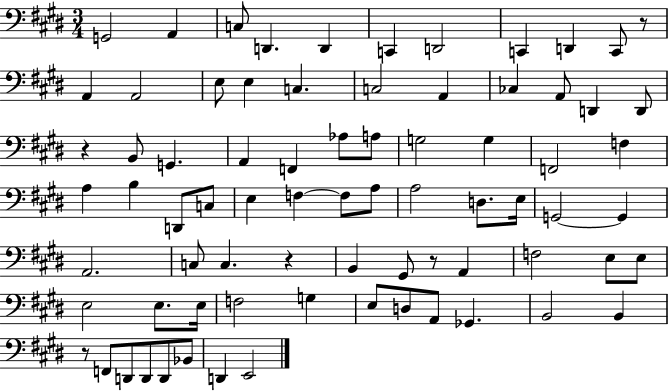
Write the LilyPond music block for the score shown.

{
  \clef bass
  \numericTimeSignature
  \time 3/4
  \key e \major
  g,2 a,4 | c8 d,4. d,4 | c,4 d,2 | c,4 d,4 c,8 r8 | \break a,4 a,2 | e8 e4 c4. | c2 a,4 | ces4 a,8 d,4 d,8 | \break r4 b,8 g,4. | a,4 f,4 aes8 a8 | g2 g4 | f,2 f4 | \break a4 b4 d,8 c8 | e4 f4~ f8 a8 | a2 d8. e16 | g,2~ g,4 | \break a,2. | c8 c4. r4 | b,4 gis,8 r8 a,4 | f2 e8 e8 | \break e2 e8. e16 | f2 g4 | e8 d8 a,8 ges,4. | b,2 b,4 | \break r8 f,8 d,8 d,8 d,8 bes,8 | d,4 e,2 | \bar "|."
}